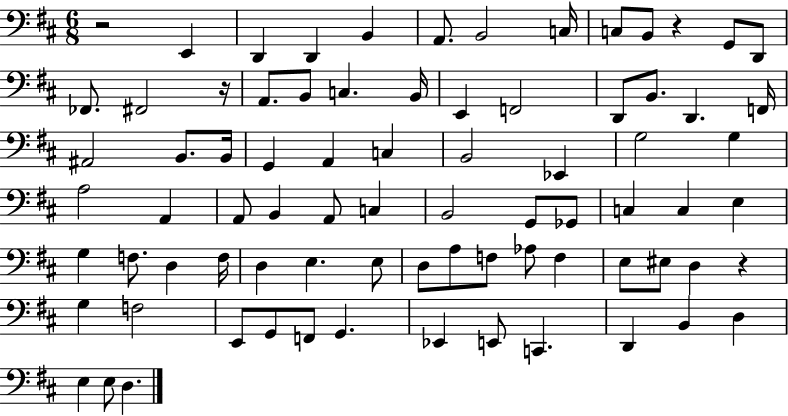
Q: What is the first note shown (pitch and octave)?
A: E2